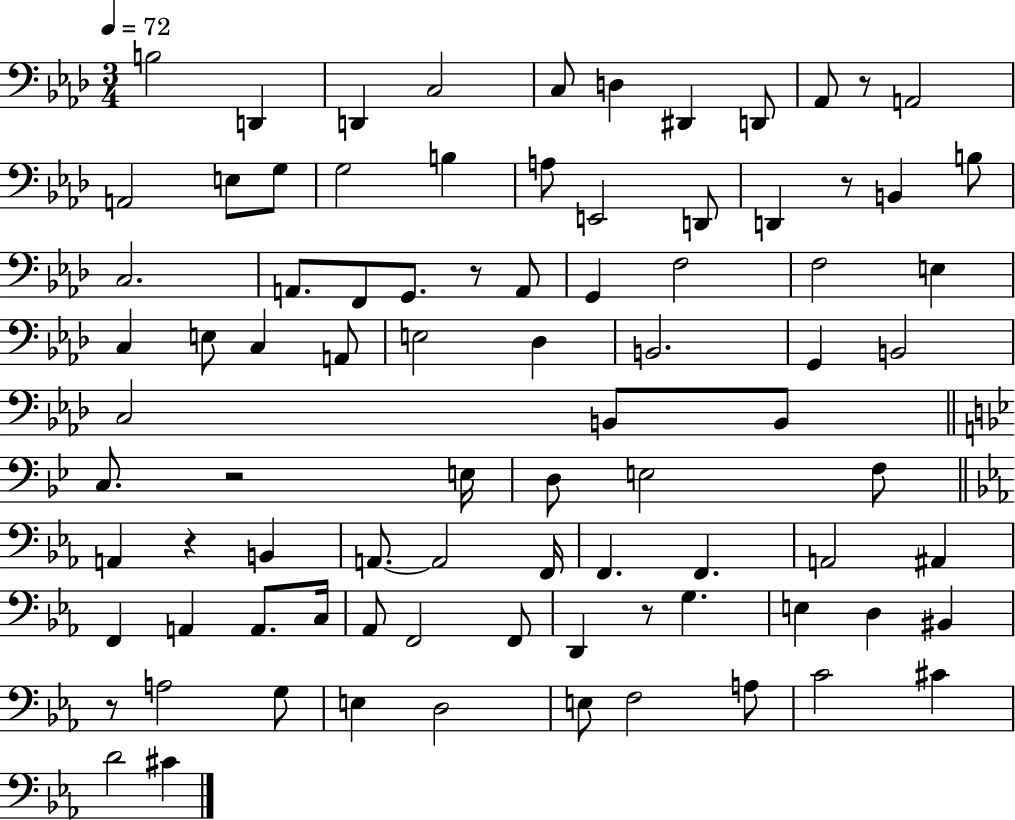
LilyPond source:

{
  \clef bass
  \numericTimeSignature
  \time 3/4
  \key aes \major
  \tempo 4 = 72
  b2 d,4 | d,4 c2 | c8 d4 dis,4 d,8 | aes,8 r8 a,2 | \break a,2 e8 g8 | g2 b4 | a8 e,2 d,8 | d,4 r8 b,4 b8 | \break c2. | a,8. f,8 g,8. r8 a,8 | g,4 f2 | f2 e4 | \break c4 e8 c4 a,8 | e2 des4 | b,2. | g,4 b,2 | \break c2 b,8 b,8 | \bar "||" \break \key bes \major c8. r2 e16 | d8 e2 f8 | \bar "||" \break \key ees \major a,4 r4 b,4 | a,8.~ a,2 f,16 | f,4. f,4. | a,2 ais,4 | \break f,4 a,4 a,8. c16 | aes,8 f,2 f,8 | d,4 r8 g4. | e4 d4 bis,4 | \break r8 a2 g8 | e4 d2 | e8 f2 a8 | c'2 cis'4 | \break d'2 cis'4 | \bar "|."
}